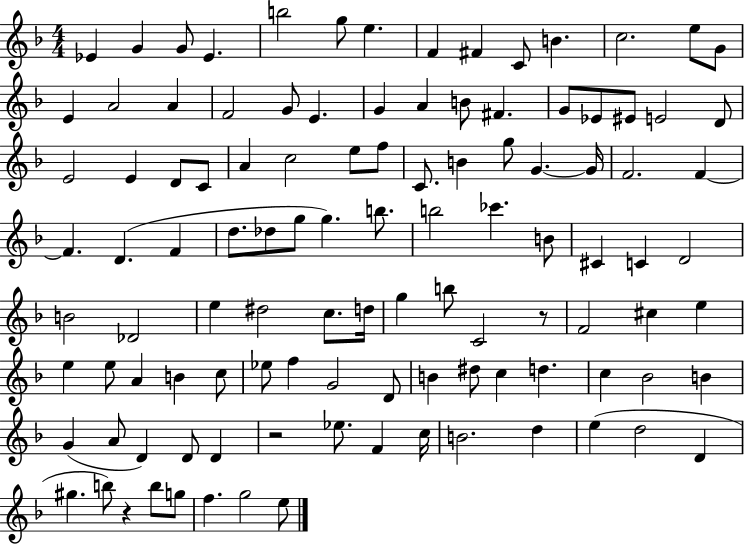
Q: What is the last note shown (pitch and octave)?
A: E5